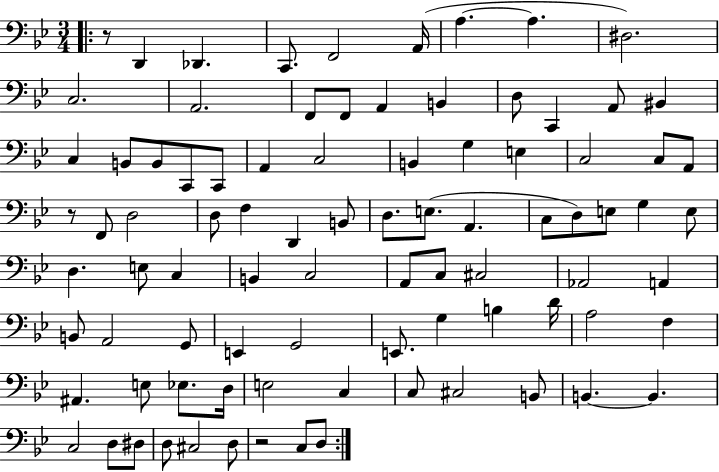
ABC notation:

X:1
T:
M:3/4
L:1/8
K:Bb clef=bass
|: z D,,2 _D,,3 | C,,3/2 F,,4 (A,,/2 | A,3- A,3 | ^D,6) |
C,6 | A,,6 | F,, F,, A,,2 =B,,2 | D, C,,2 A,, ^B,,2 |
C,2 =B,, =B,, C,, C,, | A,,2 C,4 | =B,,2 G,2 =E,2 | C,4 C, A,, |
z F,, D,4 | D, F,2 D,,2 =B,, | D,3/2 (=E,3/2 A,,3 | C, D,) =E, G,2 =E, |
D,3 =E, C,2 | =B,,2 C,4 | A,, C, ^C,4 | _A,,4 =A,,2 |
=B,, A,,4 G,, | =E,,2 G,,4 | =E,,3/2 G,2 =B,2 D/2 | A,4 F,2 |
^A,,3 =E, _E,3/2 D,/2 | =E,4 C,2 | C, ^C,4 =B,, | =B,,3- =B,,3 |
C,4 D, ^D, | D, ^C,4 D, | z4 C, D, :|